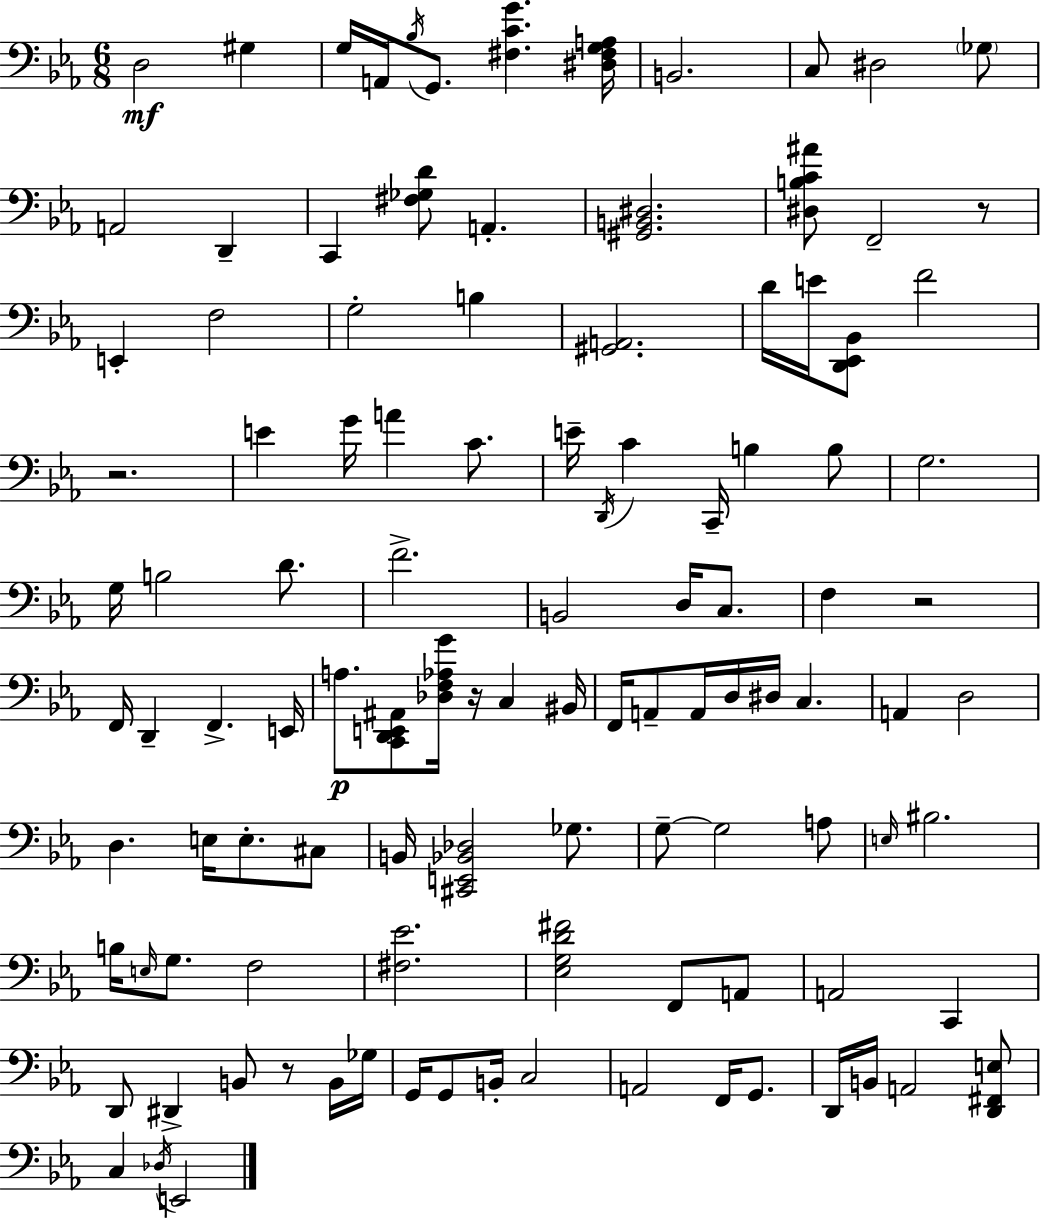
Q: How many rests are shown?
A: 5